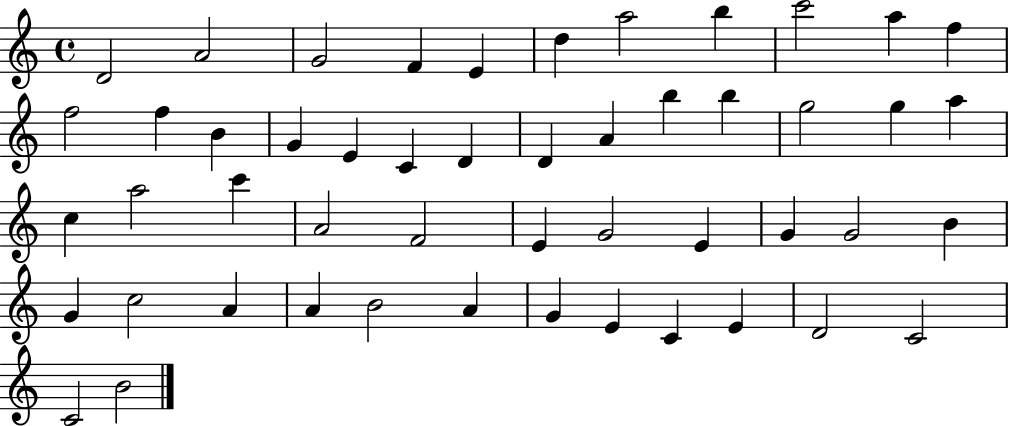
D4/h A4/h G4/h F4/q E4/q D5/q A5/h B5/q C6/h A5/q F5/q F5/h F5/q B4/q G4/q E4/q C4/q D4/q D4/q A4/q B5/q B5/q G5/h G5/q A5/q C5/q A5/h C6/q A4/h F4/h E4/q G4/h E4/q G4/q G4/h B4/q G4/q C5/h A4/q A4/q B4/h A4/q G4/q E4/q C4/q E4/q D4/h C4/h C4/h B4/h